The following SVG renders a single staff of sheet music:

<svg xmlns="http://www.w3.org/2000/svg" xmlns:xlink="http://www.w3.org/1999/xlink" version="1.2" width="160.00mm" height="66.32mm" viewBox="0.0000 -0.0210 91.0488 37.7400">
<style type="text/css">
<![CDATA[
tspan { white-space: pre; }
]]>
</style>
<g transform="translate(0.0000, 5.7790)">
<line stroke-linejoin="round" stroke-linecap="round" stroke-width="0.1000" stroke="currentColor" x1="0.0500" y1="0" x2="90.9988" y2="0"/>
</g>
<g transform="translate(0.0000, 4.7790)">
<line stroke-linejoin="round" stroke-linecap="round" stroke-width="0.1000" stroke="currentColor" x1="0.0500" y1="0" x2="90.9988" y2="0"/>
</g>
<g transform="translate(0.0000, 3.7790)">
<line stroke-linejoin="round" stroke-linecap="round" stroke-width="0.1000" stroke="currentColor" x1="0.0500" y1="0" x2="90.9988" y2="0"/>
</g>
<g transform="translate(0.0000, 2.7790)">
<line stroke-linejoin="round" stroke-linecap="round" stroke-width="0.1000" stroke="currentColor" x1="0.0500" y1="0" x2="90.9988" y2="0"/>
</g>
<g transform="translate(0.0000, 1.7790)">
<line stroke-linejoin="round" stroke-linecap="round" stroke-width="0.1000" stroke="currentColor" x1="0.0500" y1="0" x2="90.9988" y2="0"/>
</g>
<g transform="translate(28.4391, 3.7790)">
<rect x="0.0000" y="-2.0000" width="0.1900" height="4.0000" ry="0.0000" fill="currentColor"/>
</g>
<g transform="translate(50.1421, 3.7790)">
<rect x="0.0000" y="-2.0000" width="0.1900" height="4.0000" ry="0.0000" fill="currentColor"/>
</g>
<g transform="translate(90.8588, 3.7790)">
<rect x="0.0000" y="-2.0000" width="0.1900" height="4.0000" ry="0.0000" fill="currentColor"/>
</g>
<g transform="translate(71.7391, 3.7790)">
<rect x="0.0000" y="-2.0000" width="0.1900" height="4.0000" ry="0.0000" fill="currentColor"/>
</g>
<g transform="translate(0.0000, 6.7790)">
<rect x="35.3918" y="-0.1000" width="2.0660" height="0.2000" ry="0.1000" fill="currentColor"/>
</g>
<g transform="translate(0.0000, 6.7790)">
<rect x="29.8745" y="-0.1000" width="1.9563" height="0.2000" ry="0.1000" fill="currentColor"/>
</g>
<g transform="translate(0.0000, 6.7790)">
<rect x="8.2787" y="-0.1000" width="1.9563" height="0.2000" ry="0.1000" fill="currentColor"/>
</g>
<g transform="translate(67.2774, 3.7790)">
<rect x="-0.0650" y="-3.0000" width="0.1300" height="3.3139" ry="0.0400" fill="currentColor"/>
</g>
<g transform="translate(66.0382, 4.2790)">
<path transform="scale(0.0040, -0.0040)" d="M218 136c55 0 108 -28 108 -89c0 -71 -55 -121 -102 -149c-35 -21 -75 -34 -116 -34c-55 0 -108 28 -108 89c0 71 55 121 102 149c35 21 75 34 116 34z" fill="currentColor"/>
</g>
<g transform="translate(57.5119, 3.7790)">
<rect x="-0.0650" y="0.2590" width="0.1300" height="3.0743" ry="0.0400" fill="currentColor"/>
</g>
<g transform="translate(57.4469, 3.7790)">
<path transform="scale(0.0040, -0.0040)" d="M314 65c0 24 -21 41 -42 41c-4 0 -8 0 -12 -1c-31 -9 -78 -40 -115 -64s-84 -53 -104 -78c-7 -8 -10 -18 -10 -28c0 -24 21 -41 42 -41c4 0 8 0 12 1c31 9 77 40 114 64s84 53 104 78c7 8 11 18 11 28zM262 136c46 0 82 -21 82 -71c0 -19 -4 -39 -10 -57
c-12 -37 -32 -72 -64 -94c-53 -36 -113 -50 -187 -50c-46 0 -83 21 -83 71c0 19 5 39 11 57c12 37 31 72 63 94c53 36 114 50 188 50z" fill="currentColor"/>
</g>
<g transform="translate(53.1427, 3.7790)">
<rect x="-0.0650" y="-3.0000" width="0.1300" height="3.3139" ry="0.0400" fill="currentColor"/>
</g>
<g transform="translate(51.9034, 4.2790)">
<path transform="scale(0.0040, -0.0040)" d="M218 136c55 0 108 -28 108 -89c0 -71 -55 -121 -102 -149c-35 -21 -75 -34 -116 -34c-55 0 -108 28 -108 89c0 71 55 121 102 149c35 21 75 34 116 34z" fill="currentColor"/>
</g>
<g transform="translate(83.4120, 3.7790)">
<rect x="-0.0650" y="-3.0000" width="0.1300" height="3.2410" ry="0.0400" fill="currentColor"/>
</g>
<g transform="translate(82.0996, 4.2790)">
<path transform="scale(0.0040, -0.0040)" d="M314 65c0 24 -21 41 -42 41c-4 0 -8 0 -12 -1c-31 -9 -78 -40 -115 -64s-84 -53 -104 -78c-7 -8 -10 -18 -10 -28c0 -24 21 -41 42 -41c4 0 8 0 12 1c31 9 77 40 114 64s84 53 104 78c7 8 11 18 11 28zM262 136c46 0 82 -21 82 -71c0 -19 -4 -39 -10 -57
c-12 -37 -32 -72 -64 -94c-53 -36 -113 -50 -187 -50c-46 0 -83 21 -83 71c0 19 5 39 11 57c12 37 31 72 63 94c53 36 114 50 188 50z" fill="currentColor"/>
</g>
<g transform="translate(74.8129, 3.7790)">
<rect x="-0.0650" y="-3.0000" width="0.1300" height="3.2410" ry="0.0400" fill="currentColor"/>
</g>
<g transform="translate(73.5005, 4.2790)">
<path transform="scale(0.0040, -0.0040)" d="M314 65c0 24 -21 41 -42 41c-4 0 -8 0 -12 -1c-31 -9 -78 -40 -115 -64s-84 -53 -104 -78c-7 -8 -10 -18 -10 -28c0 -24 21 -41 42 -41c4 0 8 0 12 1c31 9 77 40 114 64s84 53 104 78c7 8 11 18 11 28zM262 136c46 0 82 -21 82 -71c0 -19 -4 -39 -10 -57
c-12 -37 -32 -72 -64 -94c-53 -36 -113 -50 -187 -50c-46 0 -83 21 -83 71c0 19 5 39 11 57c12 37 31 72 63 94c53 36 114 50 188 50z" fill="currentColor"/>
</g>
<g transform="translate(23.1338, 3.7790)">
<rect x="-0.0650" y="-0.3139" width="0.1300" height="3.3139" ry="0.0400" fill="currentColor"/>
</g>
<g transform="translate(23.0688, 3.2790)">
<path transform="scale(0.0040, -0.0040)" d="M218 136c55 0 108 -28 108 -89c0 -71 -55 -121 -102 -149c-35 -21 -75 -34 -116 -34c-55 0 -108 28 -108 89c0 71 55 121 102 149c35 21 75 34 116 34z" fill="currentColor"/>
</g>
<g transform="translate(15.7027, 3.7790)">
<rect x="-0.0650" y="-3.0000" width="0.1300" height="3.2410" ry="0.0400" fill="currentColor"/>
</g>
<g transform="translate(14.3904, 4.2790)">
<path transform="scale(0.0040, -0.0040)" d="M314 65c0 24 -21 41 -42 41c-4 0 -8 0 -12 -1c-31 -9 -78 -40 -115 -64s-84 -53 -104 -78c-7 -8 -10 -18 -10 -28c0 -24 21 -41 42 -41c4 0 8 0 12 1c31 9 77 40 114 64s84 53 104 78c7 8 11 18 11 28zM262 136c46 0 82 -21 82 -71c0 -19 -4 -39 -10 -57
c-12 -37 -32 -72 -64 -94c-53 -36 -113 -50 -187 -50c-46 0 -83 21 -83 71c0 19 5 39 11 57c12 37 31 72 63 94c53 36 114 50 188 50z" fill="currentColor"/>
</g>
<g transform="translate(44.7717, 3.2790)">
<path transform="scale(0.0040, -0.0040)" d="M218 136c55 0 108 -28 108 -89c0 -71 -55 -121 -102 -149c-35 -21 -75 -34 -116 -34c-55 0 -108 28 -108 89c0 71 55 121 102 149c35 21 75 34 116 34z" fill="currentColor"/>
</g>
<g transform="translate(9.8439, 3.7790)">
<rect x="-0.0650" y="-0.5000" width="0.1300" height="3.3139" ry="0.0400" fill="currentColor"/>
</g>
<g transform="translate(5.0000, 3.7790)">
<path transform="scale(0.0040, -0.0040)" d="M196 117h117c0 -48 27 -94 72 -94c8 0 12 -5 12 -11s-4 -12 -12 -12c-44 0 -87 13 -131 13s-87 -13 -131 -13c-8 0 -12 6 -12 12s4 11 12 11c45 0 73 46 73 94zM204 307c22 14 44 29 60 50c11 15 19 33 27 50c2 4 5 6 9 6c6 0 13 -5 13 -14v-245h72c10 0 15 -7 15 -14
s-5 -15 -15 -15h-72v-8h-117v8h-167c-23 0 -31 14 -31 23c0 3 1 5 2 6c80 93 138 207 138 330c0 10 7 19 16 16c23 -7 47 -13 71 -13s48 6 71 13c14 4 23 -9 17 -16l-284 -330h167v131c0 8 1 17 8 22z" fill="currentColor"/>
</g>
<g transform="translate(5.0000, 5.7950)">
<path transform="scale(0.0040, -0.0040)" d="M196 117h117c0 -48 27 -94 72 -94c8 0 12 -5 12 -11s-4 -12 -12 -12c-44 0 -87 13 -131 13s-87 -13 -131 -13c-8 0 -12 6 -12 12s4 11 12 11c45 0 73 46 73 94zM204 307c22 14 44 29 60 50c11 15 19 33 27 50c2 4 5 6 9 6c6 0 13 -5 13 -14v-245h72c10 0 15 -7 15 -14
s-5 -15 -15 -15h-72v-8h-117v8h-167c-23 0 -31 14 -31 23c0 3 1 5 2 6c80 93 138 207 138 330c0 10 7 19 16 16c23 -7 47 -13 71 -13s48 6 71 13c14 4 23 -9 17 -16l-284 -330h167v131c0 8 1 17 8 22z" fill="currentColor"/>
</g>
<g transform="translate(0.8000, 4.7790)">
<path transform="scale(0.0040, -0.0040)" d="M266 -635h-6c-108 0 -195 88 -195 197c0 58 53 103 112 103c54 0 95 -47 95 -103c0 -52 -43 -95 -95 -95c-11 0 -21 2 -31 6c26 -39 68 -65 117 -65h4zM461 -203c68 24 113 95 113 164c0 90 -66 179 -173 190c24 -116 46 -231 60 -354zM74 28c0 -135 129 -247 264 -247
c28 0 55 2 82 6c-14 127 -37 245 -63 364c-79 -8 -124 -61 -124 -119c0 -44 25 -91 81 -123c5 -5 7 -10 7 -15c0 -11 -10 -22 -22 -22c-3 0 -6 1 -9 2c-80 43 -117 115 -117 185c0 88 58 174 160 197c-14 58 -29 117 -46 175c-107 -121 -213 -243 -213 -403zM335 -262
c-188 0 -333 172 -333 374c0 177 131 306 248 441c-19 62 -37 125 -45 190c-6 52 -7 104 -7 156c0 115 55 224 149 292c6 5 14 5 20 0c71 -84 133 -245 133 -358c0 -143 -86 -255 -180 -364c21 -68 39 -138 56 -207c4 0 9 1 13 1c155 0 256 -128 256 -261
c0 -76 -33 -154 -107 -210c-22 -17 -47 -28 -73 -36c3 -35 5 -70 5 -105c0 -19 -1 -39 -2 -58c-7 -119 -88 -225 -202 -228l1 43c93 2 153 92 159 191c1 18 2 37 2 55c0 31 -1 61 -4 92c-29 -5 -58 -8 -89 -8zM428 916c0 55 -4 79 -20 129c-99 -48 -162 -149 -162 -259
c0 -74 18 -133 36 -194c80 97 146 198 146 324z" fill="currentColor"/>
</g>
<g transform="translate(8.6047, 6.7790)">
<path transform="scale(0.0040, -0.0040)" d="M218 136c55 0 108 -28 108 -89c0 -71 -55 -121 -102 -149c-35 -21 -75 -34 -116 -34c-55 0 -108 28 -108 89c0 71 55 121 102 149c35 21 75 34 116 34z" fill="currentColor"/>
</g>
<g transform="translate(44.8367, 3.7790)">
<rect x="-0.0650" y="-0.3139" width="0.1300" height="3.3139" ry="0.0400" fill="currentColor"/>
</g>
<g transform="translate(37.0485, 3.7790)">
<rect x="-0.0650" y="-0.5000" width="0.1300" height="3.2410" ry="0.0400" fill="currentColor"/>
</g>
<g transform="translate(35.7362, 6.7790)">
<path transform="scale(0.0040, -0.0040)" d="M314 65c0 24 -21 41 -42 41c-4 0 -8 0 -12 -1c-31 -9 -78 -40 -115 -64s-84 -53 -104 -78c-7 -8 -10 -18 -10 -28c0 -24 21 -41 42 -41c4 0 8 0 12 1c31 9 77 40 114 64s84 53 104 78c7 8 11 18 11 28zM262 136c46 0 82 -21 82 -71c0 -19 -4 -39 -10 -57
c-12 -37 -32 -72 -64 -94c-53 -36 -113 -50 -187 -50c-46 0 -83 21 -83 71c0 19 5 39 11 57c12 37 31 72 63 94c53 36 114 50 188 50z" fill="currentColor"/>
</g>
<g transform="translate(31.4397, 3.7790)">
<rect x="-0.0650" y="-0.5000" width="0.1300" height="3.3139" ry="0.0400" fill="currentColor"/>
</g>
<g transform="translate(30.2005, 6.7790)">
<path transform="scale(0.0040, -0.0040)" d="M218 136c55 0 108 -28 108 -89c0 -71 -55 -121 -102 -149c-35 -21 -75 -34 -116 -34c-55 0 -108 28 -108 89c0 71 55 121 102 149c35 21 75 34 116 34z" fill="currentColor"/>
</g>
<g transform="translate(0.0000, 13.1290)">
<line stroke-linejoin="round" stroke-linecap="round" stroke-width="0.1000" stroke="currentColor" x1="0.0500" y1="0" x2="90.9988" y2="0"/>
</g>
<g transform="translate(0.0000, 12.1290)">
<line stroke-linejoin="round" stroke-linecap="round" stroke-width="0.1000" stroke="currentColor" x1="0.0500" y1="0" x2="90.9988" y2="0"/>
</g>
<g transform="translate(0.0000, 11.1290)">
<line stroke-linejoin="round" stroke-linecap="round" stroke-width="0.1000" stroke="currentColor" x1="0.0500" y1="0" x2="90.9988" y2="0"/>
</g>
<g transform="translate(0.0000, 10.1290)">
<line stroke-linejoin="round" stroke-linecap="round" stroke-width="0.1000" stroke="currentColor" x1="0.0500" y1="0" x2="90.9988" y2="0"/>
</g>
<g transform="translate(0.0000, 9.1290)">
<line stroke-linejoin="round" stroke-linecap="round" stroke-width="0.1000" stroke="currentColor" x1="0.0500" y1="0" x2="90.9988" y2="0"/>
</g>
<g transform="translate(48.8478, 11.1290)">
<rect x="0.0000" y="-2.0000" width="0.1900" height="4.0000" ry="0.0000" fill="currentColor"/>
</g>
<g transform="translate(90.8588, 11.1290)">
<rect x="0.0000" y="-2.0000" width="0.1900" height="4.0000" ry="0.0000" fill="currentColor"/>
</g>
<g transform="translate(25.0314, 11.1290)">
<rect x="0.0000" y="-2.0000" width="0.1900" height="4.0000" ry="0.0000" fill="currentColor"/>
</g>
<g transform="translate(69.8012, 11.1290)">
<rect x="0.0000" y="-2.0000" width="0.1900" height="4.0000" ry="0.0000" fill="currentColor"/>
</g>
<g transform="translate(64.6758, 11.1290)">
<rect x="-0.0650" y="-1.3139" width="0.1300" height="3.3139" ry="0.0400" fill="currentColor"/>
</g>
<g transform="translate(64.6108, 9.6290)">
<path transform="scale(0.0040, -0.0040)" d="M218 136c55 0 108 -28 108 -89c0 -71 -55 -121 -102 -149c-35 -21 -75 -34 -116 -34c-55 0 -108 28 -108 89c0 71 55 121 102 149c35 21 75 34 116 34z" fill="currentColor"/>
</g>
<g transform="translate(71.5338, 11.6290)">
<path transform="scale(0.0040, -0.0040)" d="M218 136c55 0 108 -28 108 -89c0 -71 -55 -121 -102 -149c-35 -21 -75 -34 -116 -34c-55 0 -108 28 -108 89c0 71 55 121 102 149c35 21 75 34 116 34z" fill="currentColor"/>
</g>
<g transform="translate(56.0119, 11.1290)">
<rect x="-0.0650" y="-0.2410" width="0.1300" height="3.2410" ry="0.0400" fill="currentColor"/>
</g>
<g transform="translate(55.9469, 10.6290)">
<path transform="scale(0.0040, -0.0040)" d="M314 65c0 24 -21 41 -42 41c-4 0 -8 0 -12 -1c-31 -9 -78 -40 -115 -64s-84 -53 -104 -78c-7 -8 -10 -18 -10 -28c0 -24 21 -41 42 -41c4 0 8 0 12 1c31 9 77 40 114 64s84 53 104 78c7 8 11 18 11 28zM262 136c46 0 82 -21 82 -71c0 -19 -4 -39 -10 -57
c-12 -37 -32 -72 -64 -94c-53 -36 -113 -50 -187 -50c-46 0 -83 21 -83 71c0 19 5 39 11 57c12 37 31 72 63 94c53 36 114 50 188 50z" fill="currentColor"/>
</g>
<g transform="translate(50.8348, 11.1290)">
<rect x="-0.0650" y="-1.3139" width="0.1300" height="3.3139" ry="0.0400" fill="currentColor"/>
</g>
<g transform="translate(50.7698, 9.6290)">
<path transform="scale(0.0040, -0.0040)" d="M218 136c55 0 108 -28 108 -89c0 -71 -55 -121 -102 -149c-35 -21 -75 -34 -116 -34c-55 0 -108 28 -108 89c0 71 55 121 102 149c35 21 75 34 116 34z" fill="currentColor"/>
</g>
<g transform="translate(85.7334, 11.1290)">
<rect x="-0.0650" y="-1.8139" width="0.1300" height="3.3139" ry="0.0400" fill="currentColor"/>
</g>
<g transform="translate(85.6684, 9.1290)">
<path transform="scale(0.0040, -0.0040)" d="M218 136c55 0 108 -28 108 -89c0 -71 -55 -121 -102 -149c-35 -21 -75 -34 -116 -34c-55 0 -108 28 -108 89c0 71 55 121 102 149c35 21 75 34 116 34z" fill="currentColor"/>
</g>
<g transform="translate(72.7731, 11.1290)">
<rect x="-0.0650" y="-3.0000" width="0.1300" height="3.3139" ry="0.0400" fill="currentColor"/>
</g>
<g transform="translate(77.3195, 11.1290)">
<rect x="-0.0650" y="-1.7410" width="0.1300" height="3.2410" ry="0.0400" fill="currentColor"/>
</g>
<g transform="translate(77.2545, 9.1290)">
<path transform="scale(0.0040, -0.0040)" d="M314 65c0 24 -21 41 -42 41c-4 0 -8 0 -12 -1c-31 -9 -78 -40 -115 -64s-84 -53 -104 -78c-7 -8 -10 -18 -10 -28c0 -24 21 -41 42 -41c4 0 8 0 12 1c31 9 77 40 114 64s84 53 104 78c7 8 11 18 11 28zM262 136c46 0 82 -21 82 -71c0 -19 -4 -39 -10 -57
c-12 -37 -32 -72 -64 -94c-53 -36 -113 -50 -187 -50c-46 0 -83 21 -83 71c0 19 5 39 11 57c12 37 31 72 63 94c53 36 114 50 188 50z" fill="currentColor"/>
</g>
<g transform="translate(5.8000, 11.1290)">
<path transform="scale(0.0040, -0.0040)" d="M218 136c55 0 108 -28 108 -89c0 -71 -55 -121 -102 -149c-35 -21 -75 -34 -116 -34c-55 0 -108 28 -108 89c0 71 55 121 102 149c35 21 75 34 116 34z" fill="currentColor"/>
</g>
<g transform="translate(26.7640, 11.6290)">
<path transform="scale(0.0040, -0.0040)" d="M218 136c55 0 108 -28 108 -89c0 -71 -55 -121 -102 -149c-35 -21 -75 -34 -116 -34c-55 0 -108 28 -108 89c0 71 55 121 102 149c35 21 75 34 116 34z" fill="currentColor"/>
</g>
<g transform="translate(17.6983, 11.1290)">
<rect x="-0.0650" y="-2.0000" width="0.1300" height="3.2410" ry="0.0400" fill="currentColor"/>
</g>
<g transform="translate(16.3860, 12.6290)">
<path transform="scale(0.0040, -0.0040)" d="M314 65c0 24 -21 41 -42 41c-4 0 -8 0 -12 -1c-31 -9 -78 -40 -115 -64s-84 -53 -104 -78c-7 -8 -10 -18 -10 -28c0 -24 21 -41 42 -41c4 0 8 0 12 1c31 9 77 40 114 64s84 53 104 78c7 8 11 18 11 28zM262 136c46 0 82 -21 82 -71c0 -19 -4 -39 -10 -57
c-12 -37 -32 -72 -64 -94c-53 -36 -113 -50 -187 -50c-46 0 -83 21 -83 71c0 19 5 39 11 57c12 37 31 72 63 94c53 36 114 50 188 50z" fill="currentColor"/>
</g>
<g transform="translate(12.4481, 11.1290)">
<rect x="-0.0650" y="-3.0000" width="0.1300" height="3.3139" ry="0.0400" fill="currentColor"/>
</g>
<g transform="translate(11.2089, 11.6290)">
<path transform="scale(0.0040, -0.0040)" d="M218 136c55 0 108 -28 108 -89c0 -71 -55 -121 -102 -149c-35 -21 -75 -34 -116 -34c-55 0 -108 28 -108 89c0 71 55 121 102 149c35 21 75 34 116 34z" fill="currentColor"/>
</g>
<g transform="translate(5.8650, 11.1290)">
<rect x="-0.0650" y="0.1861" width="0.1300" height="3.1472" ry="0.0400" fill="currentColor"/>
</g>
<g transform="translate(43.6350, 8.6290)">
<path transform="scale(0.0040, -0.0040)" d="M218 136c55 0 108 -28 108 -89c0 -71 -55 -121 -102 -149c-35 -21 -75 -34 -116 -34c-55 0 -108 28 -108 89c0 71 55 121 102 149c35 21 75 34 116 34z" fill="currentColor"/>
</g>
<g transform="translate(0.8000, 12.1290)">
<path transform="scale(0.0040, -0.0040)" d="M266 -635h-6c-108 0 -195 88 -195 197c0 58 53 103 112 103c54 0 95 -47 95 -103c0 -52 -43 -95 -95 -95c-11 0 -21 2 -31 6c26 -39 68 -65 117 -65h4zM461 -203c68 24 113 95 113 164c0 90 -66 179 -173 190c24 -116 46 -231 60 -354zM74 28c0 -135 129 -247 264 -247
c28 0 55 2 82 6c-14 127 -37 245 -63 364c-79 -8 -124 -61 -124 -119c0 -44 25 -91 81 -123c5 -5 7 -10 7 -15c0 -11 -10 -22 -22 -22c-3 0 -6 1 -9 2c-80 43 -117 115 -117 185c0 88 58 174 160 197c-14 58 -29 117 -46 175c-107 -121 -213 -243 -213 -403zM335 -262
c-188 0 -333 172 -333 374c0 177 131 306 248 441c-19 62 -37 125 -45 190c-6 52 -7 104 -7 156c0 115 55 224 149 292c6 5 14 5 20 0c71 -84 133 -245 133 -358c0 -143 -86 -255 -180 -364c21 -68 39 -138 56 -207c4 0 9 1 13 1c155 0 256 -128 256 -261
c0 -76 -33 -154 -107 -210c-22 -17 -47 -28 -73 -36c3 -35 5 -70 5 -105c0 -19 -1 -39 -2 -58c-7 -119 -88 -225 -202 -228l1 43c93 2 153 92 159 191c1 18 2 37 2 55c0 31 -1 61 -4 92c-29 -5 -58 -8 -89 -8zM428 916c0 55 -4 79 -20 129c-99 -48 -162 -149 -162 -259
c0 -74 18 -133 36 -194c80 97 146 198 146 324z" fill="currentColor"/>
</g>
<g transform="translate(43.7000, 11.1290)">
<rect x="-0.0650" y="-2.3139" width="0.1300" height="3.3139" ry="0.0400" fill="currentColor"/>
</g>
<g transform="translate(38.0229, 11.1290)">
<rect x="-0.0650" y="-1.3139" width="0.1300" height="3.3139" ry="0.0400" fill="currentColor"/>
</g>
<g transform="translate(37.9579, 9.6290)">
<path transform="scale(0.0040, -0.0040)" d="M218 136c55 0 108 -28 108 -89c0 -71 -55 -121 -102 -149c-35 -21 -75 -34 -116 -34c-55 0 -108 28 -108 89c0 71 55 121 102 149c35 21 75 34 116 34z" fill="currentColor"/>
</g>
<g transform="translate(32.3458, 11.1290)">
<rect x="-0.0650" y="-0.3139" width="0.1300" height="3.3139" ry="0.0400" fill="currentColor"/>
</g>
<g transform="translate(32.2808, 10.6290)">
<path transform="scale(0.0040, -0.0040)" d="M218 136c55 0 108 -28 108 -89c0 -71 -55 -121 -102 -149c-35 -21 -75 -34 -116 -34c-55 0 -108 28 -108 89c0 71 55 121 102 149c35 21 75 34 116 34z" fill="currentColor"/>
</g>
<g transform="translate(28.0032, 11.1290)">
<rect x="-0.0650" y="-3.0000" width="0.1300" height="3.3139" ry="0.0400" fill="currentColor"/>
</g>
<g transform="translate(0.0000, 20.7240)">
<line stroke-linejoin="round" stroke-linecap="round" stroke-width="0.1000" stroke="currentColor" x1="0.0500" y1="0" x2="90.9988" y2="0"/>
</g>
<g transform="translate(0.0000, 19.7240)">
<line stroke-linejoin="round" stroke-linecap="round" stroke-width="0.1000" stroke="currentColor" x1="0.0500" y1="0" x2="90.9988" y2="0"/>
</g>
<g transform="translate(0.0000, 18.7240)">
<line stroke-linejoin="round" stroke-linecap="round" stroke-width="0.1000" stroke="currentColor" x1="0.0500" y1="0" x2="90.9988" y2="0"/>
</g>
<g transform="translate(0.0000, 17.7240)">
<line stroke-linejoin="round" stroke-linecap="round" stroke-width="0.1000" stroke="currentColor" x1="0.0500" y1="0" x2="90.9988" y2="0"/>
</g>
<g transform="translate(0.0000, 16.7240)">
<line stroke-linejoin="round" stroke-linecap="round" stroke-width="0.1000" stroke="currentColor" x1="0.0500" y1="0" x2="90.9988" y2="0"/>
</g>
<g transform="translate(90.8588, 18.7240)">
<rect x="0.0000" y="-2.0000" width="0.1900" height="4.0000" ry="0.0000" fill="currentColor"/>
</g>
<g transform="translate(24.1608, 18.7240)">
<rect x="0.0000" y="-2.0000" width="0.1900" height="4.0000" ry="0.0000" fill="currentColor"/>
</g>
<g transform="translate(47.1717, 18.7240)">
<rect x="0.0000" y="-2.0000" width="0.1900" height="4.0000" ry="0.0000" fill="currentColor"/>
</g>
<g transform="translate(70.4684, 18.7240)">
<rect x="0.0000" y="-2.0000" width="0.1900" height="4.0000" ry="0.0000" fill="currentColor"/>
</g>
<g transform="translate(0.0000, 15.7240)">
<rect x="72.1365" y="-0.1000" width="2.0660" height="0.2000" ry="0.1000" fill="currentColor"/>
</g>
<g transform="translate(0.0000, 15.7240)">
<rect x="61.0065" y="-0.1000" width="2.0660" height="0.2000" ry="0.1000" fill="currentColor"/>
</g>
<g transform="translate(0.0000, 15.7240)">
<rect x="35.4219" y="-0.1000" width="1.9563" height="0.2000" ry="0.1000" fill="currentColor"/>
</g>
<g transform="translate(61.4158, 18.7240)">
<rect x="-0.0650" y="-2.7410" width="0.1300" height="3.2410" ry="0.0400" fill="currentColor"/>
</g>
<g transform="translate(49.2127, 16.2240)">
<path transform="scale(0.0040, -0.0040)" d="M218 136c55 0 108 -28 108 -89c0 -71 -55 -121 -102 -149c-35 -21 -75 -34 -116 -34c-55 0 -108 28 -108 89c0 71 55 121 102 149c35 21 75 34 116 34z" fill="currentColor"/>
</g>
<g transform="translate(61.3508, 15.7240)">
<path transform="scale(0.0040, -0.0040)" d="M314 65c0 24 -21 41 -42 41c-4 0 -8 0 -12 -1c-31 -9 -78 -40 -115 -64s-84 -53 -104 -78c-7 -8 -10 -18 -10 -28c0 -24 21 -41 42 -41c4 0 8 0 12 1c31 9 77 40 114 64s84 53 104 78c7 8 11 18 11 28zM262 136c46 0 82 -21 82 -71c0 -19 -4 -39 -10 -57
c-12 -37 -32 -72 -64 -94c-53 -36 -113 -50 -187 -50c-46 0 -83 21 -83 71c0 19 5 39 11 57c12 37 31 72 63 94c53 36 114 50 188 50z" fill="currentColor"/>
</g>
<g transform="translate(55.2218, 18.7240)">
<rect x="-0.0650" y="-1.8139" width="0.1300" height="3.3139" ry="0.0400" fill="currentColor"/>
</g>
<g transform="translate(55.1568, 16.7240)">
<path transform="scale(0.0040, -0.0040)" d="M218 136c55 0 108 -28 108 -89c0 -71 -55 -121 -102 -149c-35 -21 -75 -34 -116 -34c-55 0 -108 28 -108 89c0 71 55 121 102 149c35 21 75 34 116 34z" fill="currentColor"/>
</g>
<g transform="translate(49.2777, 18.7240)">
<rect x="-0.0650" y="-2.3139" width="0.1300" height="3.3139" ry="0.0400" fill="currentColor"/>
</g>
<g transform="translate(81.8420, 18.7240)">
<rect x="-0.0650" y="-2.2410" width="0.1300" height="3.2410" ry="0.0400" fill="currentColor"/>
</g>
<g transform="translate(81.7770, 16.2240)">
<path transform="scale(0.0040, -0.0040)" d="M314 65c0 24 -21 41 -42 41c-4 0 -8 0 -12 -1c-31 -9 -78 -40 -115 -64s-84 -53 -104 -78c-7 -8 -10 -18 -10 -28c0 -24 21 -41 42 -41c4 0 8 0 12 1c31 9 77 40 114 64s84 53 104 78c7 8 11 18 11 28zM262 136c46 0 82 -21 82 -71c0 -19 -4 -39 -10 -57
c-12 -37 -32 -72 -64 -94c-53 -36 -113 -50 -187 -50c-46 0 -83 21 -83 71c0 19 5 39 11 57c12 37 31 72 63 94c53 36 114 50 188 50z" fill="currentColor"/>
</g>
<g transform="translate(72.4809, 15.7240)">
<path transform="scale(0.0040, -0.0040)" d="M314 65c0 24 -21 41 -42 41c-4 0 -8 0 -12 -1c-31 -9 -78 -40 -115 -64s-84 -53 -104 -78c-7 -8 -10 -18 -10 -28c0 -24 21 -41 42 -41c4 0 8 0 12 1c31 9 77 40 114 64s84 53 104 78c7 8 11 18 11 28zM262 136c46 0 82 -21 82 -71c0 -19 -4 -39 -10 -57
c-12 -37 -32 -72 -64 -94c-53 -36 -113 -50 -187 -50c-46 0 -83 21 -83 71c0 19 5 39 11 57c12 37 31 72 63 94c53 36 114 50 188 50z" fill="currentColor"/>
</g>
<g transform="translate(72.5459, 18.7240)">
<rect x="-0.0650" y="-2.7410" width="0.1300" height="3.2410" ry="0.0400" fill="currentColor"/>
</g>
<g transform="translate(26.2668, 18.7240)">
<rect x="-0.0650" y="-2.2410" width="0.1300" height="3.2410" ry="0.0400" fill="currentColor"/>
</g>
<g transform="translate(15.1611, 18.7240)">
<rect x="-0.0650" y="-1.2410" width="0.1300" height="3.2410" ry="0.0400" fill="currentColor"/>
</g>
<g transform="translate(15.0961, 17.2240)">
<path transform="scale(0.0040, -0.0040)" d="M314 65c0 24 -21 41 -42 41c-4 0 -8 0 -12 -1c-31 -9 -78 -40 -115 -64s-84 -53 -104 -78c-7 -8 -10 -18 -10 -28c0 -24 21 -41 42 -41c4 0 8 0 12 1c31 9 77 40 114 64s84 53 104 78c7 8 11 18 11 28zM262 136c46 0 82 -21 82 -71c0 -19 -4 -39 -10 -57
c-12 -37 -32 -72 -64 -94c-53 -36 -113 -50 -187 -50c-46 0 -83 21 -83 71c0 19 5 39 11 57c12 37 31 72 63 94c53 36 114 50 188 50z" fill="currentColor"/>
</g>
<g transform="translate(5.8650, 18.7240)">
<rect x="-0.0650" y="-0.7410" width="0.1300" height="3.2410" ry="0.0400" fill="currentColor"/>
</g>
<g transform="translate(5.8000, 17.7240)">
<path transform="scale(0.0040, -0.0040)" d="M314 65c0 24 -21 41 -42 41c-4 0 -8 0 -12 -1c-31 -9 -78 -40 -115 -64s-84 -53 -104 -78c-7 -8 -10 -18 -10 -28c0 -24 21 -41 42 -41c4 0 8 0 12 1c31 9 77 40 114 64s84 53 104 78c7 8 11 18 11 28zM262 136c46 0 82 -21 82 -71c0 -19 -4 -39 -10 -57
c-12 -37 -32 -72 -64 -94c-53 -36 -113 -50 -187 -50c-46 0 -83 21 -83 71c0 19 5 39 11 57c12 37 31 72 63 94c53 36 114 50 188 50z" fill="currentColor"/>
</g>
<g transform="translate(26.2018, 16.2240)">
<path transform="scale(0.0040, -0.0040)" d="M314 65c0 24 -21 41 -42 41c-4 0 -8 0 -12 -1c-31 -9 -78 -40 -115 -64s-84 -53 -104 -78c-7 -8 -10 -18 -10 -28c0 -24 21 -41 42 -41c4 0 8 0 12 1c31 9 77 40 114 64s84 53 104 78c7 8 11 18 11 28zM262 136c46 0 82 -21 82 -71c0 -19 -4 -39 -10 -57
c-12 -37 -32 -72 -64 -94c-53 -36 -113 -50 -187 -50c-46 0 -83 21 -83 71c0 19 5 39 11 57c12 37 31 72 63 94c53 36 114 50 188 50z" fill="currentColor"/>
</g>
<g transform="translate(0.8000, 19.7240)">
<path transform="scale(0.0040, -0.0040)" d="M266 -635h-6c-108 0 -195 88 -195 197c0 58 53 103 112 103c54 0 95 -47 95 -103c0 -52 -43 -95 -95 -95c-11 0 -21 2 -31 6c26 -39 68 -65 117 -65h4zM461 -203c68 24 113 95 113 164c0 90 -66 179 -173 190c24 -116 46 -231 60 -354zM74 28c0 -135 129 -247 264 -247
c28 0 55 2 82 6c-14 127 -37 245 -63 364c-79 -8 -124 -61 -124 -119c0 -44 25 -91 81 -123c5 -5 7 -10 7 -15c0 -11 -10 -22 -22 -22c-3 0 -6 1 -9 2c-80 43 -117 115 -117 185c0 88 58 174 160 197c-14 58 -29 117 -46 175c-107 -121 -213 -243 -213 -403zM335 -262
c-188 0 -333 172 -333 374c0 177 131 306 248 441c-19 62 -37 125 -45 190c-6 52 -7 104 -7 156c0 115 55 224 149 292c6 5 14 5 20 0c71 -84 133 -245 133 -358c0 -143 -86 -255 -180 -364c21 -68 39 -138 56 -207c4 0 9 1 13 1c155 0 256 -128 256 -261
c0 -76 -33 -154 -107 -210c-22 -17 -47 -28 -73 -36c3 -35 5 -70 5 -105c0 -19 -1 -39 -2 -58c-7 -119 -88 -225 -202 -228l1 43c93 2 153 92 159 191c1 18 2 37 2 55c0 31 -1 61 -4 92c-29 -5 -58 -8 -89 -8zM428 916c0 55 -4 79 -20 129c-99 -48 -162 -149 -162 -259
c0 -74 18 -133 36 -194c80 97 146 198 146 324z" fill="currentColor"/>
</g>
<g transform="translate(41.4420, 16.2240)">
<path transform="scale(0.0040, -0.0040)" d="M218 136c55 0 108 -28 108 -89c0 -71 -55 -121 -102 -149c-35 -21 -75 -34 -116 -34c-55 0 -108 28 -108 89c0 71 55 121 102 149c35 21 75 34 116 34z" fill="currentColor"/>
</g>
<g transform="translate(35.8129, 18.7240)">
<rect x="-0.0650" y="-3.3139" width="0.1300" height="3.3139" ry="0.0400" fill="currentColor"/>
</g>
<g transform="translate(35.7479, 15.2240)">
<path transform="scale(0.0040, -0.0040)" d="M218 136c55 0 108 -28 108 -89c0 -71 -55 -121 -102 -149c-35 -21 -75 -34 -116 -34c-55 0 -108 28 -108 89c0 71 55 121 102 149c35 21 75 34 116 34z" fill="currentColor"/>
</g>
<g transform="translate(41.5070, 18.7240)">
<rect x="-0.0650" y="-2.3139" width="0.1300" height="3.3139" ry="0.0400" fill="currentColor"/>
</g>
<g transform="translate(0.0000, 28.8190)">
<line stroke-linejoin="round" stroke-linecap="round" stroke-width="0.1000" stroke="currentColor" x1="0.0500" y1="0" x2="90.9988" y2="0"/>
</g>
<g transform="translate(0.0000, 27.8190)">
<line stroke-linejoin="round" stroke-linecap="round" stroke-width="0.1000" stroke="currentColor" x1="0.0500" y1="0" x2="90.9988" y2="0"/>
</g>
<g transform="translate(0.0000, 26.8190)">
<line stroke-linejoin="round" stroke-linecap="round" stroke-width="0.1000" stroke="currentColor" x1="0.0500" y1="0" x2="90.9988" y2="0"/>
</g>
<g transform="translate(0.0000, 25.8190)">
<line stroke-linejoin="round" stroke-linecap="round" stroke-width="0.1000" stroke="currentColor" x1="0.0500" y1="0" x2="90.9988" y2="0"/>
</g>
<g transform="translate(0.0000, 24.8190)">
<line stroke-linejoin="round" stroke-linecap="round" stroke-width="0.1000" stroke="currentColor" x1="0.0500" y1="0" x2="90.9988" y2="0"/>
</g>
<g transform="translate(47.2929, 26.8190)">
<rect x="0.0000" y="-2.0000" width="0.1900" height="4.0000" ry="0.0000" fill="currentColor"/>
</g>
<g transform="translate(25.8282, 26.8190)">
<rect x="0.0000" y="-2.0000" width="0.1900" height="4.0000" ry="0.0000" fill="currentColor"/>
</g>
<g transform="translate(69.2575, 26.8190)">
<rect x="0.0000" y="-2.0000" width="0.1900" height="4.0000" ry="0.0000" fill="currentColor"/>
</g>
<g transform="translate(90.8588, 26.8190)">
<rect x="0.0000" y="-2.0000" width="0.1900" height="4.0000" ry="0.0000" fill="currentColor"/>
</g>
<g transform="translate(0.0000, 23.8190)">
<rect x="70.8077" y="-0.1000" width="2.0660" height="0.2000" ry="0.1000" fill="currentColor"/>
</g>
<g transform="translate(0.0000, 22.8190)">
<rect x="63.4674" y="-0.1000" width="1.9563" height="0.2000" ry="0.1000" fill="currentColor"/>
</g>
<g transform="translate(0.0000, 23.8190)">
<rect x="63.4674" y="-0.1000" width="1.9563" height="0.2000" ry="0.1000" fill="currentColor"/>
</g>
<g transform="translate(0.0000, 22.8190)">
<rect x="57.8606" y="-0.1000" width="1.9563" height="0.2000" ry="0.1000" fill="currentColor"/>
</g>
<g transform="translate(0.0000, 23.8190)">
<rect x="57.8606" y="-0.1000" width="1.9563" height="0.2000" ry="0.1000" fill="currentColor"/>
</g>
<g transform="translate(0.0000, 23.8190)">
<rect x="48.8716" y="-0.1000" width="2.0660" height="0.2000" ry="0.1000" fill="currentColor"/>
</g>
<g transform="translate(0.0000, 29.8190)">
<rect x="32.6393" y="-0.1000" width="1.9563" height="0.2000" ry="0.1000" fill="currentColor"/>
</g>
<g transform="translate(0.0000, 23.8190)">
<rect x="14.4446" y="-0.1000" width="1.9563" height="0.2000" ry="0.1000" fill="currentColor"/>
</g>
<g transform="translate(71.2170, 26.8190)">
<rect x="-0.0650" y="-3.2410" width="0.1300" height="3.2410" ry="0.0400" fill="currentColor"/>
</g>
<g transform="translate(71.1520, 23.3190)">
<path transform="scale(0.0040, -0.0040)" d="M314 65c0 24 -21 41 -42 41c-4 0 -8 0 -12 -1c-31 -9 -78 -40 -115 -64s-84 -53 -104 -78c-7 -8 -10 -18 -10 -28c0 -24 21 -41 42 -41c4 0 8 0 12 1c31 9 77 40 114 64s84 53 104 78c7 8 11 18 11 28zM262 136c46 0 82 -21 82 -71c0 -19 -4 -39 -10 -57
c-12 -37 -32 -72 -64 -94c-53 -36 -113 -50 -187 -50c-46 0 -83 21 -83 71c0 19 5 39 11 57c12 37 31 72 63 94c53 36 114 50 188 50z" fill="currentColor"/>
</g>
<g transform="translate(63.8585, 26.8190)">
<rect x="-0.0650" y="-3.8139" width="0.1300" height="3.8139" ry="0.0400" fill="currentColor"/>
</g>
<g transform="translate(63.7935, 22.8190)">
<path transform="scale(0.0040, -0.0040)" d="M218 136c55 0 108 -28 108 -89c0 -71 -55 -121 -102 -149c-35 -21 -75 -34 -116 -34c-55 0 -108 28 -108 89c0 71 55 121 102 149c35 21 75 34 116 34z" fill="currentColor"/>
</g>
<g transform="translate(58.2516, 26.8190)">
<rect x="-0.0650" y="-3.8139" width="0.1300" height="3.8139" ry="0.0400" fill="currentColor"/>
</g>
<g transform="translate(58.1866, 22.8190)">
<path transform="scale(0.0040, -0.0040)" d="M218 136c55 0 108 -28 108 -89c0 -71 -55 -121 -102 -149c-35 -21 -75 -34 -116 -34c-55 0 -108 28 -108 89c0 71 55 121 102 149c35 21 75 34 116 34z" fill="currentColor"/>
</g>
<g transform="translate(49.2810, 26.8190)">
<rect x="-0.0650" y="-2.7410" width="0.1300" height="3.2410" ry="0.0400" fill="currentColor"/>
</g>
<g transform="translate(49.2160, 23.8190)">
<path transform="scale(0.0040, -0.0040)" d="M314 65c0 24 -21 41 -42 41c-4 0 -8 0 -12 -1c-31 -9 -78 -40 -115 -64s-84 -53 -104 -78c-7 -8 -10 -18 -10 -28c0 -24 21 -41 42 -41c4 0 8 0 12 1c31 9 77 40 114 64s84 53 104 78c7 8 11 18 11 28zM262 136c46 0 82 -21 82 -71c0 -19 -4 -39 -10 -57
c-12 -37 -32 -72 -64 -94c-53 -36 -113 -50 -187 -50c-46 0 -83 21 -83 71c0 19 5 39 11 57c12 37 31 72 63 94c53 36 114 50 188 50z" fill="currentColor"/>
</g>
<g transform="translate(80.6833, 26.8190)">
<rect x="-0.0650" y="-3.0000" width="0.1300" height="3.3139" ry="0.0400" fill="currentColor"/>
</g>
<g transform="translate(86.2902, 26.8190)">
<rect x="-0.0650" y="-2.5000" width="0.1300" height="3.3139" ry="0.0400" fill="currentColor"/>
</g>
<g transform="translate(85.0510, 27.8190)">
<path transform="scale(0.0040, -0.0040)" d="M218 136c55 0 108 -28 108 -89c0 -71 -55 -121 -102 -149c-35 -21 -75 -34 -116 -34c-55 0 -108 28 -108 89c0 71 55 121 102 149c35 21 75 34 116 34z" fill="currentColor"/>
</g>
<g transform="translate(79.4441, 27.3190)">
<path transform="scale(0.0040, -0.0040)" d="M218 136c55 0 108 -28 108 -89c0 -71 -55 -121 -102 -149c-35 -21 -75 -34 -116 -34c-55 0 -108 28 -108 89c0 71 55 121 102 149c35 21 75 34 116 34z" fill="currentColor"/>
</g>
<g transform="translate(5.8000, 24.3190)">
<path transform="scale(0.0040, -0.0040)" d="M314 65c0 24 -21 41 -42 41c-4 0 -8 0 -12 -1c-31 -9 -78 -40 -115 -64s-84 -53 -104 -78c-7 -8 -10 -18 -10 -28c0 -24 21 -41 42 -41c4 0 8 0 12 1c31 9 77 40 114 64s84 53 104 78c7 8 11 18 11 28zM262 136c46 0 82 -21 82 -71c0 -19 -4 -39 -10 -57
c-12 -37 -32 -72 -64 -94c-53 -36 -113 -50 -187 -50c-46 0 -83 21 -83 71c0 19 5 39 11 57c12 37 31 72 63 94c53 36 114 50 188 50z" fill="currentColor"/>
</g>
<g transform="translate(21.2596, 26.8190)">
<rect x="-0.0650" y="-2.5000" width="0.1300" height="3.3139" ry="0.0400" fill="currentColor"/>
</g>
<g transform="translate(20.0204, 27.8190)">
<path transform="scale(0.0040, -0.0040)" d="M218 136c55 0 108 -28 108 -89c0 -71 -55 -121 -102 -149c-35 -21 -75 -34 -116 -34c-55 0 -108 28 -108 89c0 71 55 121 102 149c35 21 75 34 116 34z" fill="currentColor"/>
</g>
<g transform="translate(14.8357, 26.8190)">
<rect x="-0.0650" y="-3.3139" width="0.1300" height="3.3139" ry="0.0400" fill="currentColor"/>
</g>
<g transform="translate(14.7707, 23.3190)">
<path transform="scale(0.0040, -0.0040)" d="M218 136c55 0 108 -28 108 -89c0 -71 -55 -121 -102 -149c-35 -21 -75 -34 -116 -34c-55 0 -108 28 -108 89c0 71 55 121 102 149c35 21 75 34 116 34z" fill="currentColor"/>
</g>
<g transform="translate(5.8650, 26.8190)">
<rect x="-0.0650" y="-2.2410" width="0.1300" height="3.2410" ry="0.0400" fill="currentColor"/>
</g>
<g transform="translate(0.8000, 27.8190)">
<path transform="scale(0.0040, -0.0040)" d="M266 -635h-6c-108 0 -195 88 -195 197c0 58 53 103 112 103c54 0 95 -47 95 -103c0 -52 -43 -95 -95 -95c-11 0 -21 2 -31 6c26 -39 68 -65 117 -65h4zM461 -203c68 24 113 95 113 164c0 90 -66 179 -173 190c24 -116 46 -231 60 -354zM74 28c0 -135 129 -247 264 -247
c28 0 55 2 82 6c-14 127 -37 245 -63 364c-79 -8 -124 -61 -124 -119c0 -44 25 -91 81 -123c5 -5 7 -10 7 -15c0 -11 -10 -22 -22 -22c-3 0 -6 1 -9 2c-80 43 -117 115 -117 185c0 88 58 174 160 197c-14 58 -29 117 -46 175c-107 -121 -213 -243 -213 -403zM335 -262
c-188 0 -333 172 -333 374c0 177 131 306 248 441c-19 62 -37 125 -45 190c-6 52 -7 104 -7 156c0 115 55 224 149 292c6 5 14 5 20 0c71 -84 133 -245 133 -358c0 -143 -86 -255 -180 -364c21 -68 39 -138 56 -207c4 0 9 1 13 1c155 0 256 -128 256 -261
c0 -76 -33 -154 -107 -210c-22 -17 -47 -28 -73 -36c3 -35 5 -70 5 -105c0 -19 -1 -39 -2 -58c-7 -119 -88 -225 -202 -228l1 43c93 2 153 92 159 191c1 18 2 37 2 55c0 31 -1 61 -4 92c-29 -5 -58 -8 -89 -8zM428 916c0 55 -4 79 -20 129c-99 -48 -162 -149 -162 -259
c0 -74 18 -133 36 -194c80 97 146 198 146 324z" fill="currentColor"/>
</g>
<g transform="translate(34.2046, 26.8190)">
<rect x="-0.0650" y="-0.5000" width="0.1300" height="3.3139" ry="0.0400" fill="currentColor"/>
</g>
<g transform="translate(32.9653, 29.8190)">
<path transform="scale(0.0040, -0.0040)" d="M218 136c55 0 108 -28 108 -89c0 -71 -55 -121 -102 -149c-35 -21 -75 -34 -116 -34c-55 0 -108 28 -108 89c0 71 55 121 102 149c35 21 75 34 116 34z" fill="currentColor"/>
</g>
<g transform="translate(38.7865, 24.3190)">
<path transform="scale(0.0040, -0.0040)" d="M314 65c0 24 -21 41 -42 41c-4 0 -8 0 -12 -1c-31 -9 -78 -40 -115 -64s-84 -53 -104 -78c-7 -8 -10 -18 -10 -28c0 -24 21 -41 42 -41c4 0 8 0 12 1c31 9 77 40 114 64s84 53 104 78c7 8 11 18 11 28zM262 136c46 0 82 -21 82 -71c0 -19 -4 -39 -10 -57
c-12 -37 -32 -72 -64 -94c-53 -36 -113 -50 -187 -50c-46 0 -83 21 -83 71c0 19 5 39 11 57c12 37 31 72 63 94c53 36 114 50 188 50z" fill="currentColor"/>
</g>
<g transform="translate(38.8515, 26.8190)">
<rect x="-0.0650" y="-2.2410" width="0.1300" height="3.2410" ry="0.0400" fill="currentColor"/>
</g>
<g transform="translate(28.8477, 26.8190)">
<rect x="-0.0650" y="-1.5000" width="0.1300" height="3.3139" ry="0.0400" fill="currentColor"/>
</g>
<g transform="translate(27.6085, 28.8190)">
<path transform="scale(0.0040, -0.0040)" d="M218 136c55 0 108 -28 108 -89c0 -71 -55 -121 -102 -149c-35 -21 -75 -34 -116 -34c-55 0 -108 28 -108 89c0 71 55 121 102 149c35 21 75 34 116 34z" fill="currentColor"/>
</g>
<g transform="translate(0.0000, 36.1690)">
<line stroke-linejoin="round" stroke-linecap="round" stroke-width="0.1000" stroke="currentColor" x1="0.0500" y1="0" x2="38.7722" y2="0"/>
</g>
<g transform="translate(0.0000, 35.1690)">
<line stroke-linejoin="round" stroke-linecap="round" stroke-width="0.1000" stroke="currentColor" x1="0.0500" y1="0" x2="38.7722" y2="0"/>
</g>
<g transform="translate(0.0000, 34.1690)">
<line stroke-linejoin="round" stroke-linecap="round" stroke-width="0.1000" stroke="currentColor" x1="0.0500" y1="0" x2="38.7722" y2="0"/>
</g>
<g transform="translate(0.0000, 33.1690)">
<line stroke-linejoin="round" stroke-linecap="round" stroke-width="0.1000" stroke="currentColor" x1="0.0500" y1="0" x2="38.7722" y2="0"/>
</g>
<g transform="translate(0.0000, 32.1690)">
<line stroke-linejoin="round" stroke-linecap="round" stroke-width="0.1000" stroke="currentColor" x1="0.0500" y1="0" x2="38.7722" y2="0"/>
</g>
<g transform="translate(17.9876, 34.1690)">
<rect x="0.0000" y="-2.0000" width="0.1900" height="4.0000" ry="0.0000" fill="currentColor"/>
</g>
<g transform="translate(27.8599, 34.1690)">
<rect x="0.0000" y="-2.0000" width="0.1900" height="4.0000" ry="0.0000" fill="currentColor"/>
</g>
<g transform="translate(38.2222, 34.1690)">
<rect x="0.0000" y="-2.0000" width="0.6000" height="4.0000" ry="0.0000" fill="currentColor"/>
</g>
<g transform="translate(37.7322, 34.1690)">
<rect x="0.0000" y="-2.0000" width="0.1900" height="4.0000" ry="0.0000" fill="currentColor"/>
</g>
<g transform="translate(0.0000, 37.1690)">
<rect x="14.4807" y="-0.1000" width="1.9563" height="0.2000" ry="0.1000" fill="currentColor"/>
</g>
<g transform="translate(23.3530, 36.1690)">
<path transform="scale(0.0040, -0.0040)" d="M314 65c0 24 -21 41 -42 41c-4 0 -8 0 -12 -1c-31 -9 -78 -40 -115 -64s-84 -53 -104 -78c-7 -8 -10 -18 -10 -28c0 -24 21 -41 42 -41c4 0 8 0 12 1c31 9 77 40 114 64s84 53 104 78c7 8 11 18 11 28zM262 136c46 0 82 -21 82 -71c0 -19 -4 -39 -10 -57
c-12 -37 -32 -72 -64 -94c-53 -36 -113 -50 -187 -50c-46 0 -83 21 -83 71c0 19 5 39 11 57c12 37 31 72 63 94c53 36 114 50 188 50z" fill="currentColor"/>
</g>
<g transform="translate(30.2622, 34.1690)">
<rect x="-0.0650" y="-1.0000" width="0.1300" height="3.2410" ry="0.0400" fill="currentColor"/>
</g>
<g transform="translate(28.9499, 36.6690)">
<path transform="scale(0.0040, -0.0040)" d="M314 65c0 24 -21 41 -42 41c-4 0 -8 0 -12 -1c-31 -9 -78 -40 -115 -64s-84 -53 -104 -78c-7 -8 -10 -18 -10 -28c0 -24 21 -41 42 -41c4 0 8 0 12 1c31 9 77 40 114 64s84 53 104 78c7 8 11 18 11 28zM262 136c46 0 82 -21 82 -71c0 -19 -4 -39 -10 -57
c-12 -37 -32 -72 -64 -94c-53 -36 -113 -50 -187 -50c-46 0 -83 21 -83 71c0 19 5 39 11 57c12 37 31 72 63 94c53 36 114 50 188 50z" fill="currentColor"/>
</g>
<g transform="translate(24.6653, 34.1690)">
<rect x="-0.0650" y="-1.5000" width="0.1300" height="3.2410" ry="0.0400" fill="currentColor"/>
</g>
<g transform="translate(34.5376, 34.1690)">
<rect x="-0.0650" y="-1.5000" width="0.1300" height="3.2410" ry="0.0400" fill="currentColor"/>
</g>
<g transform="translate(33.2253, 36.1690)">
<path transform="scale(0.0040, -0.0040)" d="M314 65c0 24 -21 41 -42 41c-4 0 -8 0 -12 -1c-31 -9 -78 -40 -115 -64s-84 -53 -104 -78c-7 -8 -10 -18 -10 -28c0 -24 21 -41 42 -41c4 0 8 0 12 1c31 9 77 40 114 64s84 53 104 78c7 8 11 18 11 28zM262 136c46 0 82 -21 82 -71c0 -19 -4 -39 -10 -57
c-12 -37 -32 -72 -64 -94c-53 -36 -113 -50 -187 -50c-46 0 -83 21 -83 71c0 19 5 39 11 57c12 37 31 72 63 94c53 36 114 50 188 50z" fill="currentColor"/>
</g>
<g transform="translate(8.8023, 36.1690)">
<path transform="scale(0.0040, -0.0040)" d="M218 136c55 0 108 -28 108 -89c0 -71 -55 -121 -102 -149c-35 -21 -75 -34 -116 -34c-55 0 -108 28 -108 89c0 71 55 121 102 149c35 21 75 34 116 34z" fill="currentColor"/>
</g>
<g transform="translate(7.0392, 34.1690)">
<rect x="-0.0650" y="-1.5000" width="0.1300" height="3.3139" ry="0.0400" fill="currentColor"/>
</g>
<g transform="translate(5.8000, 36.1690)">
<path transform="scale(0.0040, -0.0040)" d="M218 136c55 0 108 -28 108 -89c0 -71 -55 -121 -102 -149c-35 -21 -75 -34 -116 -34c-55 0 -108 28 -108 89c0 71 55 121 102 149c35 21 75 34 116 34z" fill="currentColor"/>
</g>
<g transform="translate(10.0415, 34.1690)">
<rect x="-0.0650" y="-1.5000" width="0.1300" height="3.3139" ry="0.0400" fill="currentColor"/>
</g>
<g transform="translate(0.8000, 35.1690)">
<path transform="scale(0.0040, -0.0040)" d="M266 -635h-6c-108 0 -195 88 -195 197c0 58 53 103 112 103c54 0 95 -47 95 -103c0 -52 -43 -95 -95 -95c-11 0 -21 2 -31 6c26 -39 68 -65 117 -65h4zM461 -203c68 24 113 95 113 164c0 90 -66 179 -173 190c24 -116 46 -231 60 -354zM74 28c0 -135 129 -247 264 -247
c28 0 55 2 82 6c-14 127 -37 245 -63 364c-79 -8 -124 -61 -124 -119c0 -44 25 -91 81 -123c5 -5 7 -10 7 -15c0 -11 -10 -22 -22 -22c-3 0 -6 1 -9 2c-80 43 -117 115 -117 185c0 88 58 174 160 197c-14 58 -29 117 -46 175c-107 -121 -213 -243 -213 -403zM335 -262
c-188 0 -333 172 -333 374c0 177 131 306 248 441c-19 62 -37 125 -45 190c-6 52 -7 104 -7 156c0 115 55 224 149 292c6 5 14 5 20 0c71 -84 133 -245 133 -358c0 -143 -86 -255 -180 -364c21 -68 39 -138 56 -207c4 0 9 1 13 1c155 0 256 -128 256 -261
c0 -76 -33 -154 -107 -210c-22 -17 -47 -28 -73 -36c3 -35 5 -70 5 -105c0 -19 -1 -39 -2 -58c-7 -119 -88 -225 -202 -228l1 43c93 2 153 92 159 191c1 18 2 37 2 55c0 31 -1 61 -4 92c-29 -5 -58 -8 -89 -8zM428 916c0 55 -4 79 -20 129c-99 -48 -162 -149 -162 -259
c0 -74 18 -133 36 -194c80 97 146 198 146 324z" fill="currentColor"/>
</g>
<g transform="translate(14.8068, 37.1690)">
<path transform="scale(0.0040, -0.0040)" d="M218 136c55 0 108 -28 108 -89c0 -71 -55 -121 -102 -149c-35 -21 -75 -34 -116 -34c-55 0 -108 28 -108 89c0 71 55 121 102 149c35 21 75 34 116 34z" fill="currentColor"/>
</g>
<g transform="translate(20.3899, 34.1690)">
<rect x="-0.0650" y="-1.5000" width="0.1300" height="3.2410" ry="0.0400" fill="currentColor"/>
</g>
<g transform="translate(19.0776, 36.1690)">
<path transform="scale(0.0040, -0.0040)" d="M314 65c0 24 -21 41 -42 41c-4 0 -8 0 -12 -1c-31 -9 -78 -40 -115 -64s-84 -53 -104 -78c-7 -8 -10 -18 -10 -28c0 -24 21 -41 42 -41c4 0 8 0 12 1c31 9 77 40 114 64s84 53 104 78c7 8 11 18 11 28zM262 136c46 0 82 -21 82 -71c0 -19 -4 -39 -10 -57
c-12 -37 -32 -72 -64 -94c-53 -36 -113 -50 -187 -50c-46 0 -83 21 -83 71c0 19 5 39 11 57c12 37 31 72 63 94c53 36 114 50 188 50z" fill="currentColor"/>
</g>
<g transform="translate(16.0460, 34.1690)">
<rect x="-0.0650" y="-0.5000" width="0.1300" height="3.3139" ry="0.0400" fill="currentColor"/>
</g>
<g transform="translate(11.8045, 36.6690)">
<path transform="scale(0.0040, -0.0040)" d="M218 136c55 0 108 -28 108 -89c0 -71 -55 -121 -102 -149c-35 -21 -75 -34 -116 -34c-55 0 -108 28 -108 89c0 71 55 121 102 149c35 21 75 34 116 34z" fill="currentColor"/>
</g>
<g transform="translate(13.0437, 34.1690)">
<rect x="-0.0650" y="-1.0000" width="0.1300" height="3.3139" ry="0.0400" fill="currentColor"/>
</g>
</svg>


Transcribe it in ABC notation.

X:1
T:
M:4/4
L:1/8
K:C
C2 A4 c2 | C2 C4 c2 | A2 B4 A2 | A4 A4 |
B2 A2 F4 | A2 c2 e2 g2 | e2 c4 e2 | A2 f4 f2 |
d4 e4 | g4 b2 g2 | g2 f2 a4 | a4 g4 |
g4 b2 G2 | E2 C2 g4 | a4 c'2 c'2 | b4 A2 G2 |
E2 E2 D2 C2 | E4 E4 | D4 E4 |]